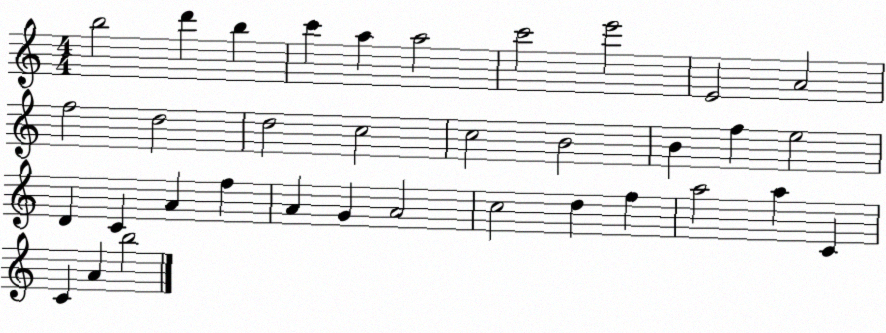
X:1
T:
M:4/4
L:1/8
K:C
b4 d'2 b2 | c'2 a2 a4 | c'4 e'4 | E4 A4 |
f4 d4 | d4 c4 | c4 B4 | B2 f2 e4 |
D2 C2 A2 f2 | A2 G2 A4 | c4 d2 f2 | a4 a2 C2 |
C2 A2 b4 |]